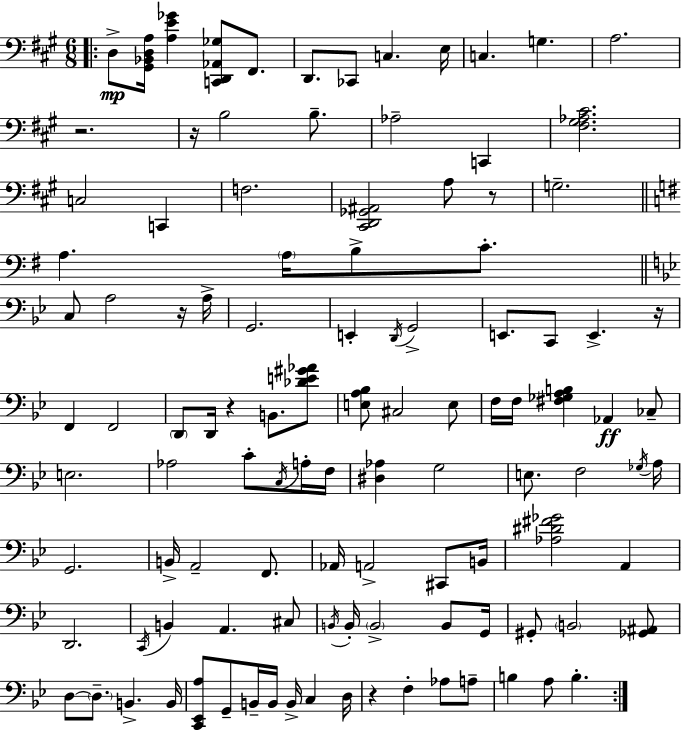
X:1
T:
M:6/8
L:1/8
K:A clef=bass
|: !mp!!accent!D, [G,,_B,,D,A,]/2 [A,E_G]2 [=C,,D,,_A,,_G,] F,,3/2 | D,,3/2 _C,, =C,3 E,/2 | =C,3 =G,3 | A,6 |
z6 | z/2 B,4 !tenuto!B,3/2 | !tenuto!_A,4 =C,,2 | [F,G,_A,C]6 |
=C,4 =C,,2 | =F,6 | [C,,D,,_G,,^A,,]4 =A, z | !tenuto!=G,6 ||
K:G clef=bass
A,3 A,/2 !accent!B, .C3/2 ||
K:Bb clef=bass
C, A,4 z/2 !accent!A,/2 | G,,6 | .=E,,2 {/D,,/2} !accent!G,,4 | =E,,3/2 C,, !accent!=E,,3 z/2 |
F,,2 F,,4 | D,, D,,/2 z2 =B,,3/2 [_D=E^G_A] | [=E,A,B,] ^C,4 =E, | F,/2 F,/2 [^F,_G,A,=B,]2 !ff!_A,,2 !tenuto!_C, |
=E,6 | _A,4 .C {/C,/2} .=A,/2 F,/2 | [^D,_A,]2 G,4 | =E,3/2 F,4 {/_G,/2} A,/2 |
G,,6 | !accent!=B,,/2 !tenuto!A,,4 F,,3/2 | _A,,/2 !accent!=A,,4 ^C,, =B,,/2 | [_A,^D^F_G]4 =A,,2 |
D,,6 | {/C,,/2} =B,,2 A,,3 ^C, | {/=B,,/2} .=B,,/2 !accent!=B,,4 =B,, G,,/2 | .^G,, =B,,4 [_G,,^A,,] |
D,- !tenuto!D,3/2 !accent!=B,,3 =B,,/2 | [C,,E,,A,] !tenuto!G,, !tenuto!=B,,/2 =B,,/2 !accent!=B,,/2 C,2 D,/2 | z2 .F,2 _A, !tenuto!=A, | =B,2 A, .=B,3 :|